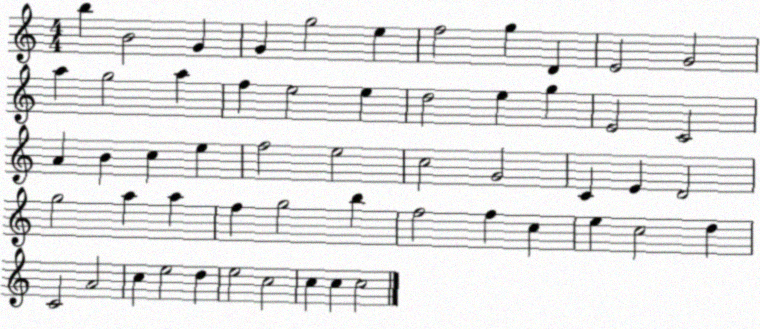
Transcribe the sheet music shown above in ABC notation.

X:1
T:
M:4/4
L:1/8
K:C
b2 B4 G2 | G2 g4 e2 | f4 g2 D2 | E4 G4 |
a2 g4 a2 | f2 e4 e2 | d4 e2 g2 | E4 C4 |
A2 B2 c2 e2 | f4 e4 | c4 G4 | C2 E2 D4 |
g4 a2 a2 | f2 g4 b2 | f4 f2 c2 | e2 c4 d2 |
C4 A4 | c2 e4 d2 | e4 c4 | c2 c2 c4 |]